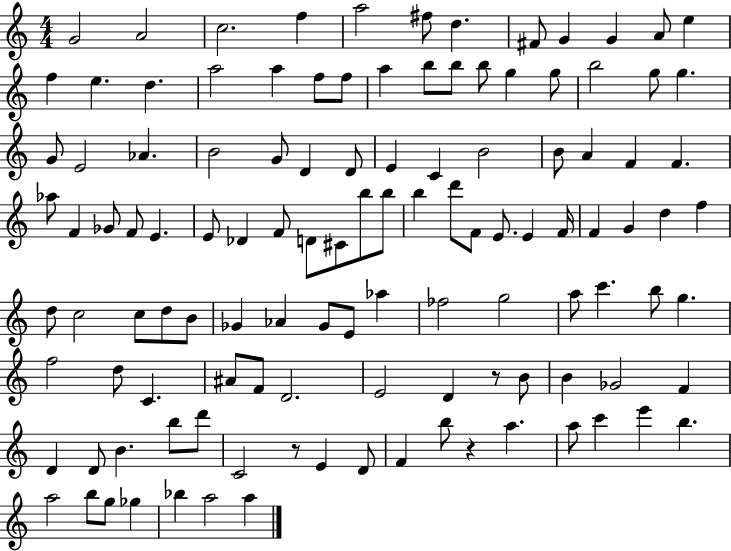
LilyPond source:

{
  \clef treble
  \numericTimeSignature
  \time 4/4
  \key c \major
  g'2 a'2 | c''2. f''4 | a''2 fis''8 d''4. | fis'8 g'4 g'4 a'8 e''4 | \break f''4 e''4. d''4. | a''2 a''4 f''8 f''8 | a''4 b''8 b''8 b''8 g''4 g''8 | b''2 g''8 g''4. | \break g'8 e'2 aes'4. | b'2 g'8 d'4 d'8 | e'4 c'4 b'2 | b'8 a'4 f'4 f'4. | \break aes''8 f'4 ges'8 f'8 e'4. | e'8 des'4 f'8 d'8 cis'8 b''8 b''8 | b''4 d'''8 f'8 e'8. e'4 f'16 | f'4 g'4 d''4 f''4 | \break d''8 c''2 c''8 d''8 b'8 | ges'4 aes'4 ges'8 e'8 aes''4 | fes''2 g''2 | a''8 c'''4. b''8 g''4. | \break f''2 d''8 c'4. | ais'8 f'8 d'2. | e'2 d'4 r8 b'8 | b'4 ges'2 f'4 | \break d'4 d'8 b'4. b''8 d'''8 | c'2 r8 e'4 d'8 | f'4 b''8 r4 a''4. | a''8 c'''4 e'''4 b''4. | \break a''2 b''8 g''8 ges''4 | bes''4 a''2 a''4 | \bar "|."
}